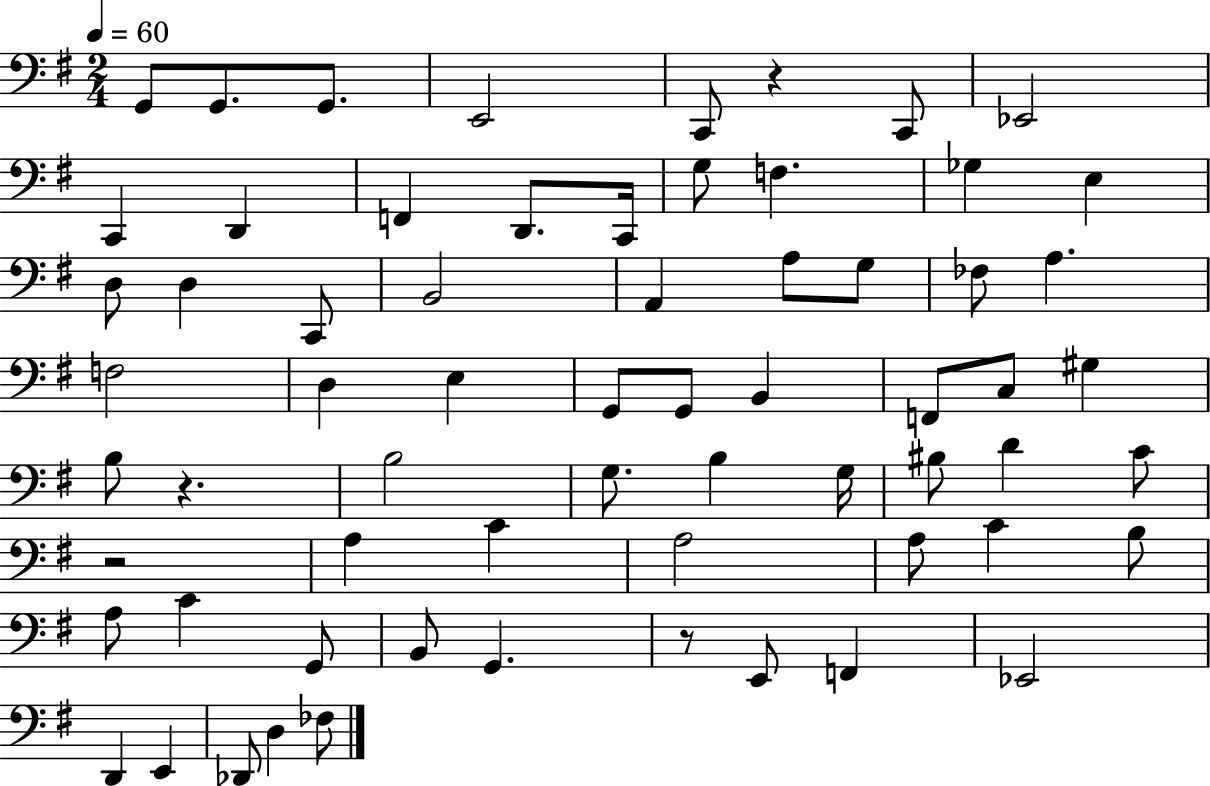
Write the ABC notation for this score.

X:1
T:
M:2/4
L:1/8
Q:1/4=60
K:G clef=bass
G,, G,,3/2 G,,3/2 | E,,4 | C,, z2 C,, | _E,,4 |
C,,2 D,,2 | =F,,2 D,,3/2 C,,/2 | G, =F,3 | _G,2 E,2 |
D, D,2 C,, | B,,4 | A,,2 A, G, | _F, A,3 |
=F,4 | D,2 E,2 | G,, G,, B,,2 | =F,, C, ^G,2 |
B, z3 | B,4 | G,3/2 B,2 G,/2 | ^B, D2 C |
z4 | A,2 C2 | A,4 | A, C2 B, |
A, C2 G,, | B,, G,,3 | z E,, =F,,2 | _E,,4 |
D,,2 E,,2 | _D,, =D,2 _F, |]